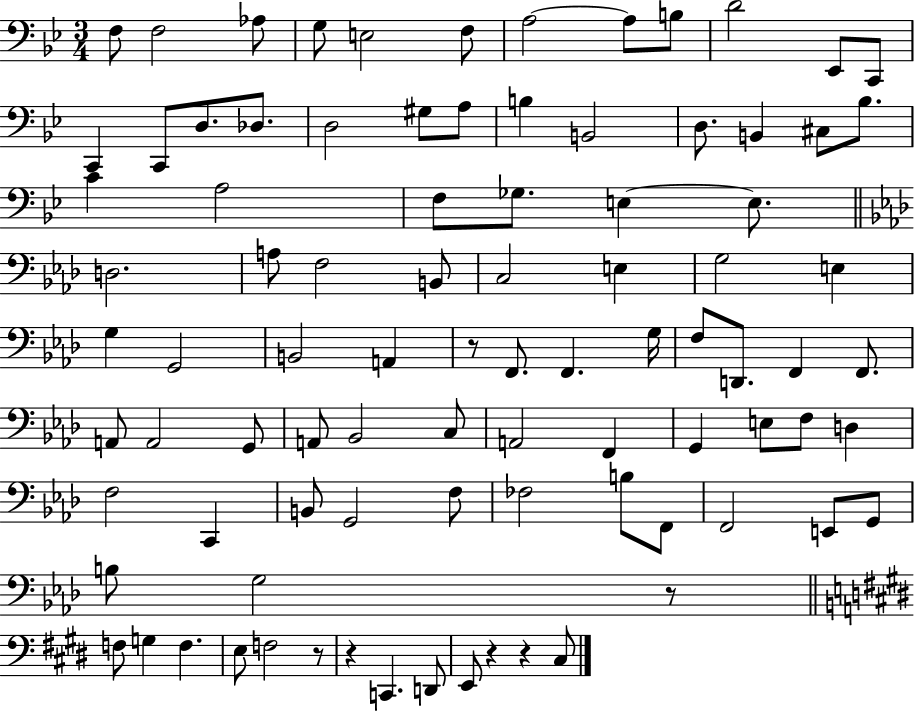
{
  \clef bass
  \numericTimeSignature
  \time 3/4
  \key bes \major
  f8 f2 aes8 | g8 e2 f8 | a2~ a8 b8 | d'2 ees,8 c,8 | \break c,4 c,8 d8. des8. | d2 gis8 a8 | b4 b,2 | d8. b,4 cis8 bes8. | \break c'4 a2 | f8 ges8. e4~ e8. | \bar "||" \break \key f \minor d2. | a8 f2 b,8 | c2 e4 | g2 e4 | \break g4 g,2 | b,2 a,4 | r8 f,8. f,4. g16 | f8 d,8. f,4 f,8. | \break a,8 a,2 g,8 | a,8 bes,2 c8 | a,2 f,4 | g,4 e8 f8 d4 | \break f2 c,4 | b,8 g,2 f8 | fes2 b8 f,8 | f,2 e,8 g,8 | \break b8 g2 r8 | \bar "||" \break \key e \major f8 g4 f4. | e8 f2 r8 | r4 c,4. d,8 | e,8 r4 r4 cis8 | \break \bar "|."
}